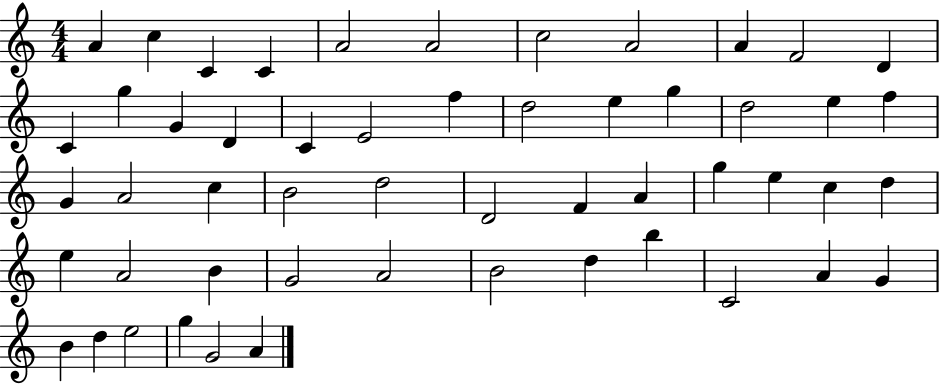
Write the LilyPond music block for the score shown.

{
  \clef treble
  \numericTimeSignature
  \time 4/4
  \key c \major
  a'4 c''4 c'4 c'4 | a'2 a'2 | c''2 a'2 | a'4 f'2 d'4 | \break c'4 g''4 g'4 d'4 | c'4 e'2 f''4 | d''2 e''4 g''4 | d''2 e''4 f''4 | \break g'4 a'2 c''4 | b'2 d''2 | d'2 f'4 a'4 | g''4 e''4 c''4 d''4 | \break e''4 a'2 b'4 | g'2 a'2 | b'2 d''4 b''4 | c'2 a'4 g'4 | \break b'4 d''4 e''2 | g''4 g'2 a'4 | \bar "|."
}